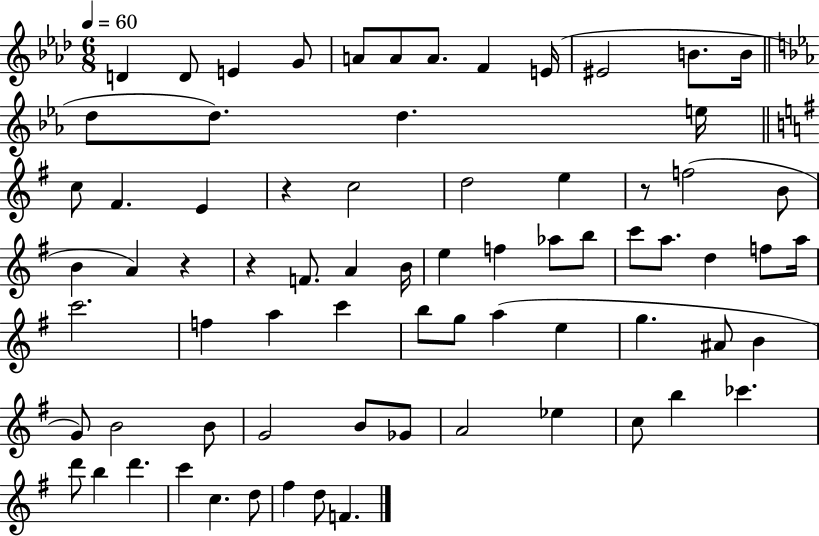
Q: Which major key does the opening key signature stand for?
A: Ab major